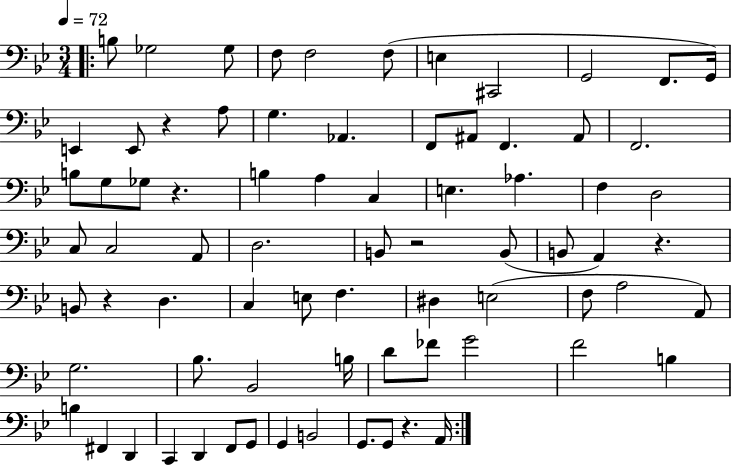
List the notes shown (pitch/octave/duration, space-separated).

B3/e Gb3/h Gb3/e F3/e F3/h F3/e E3/q C#2/h G2/h F2/e. G2/s E2/q E2/e R/q A3/e G3/q. Ab2/q. F2/e A#2/e F2/q. A#2/e F2/h. B3/e G3/e Gb3/e R/q. B3/q A3/q C3/q E3/q. Ab3/q. F3/q D3/h C3/e C3/h A2/e D3/h. B2/e R/h B2/e B2/e A2/q R/q. B2/e R/q D3/q. C3/q E3/e F3/q. D#3/q E3/h F3/e A3/h A2/e G3/h. Bb3/e. Bb2/h B3/s D4/e Fb4/e G4/h F4/h B3/q B3/q F#2/q D2/q C2/q D2/q F2/e G2/e G2/q B2/h G2/e. G2/e R/q. A2/s